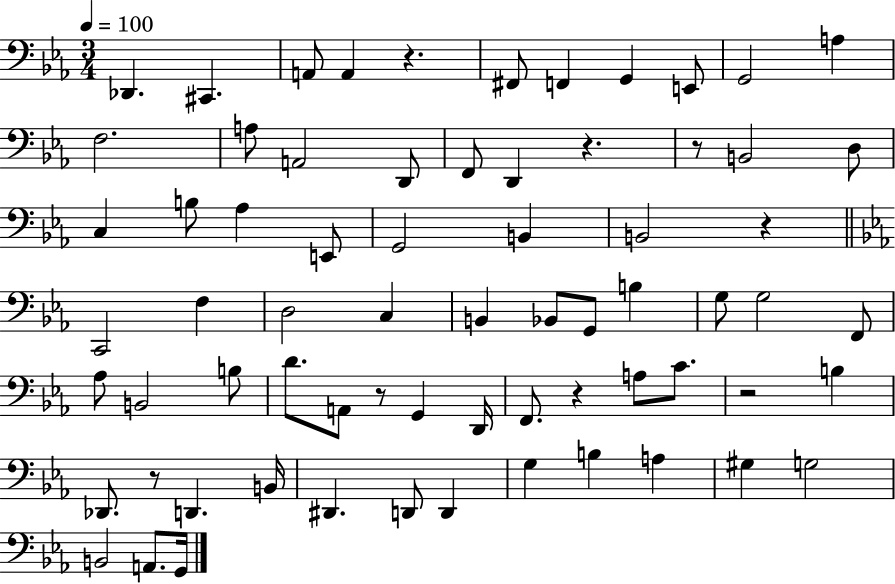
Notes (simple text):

Db2/q. C#2/q. A2/e A2/q R/q. F#2/e F2/q G2/q E2/e G2/h A3/q F3/h. A3/e A2/h D2/e F2/e D2/q R/q. R/e B2/h D3/e C3/q B3/e Ab3/q E2/e G2/h B2/q B2/h R/q C2/h F3/q D3/h C3/q B2/q Bb2/e G2/e B3/q G3/e G3/h F2/e Ab3/e B2/h B3/e D4/e. A2/e R/e G2/q D2/s F2/e. R/q A3/e C4/e. R/h B3/q Db2/e. R/e D2/q. B2/s D#2/q. D2/e D2/q G3/q B3/q A3/q G#3/q G3/h B2/h A2/e. G2/s